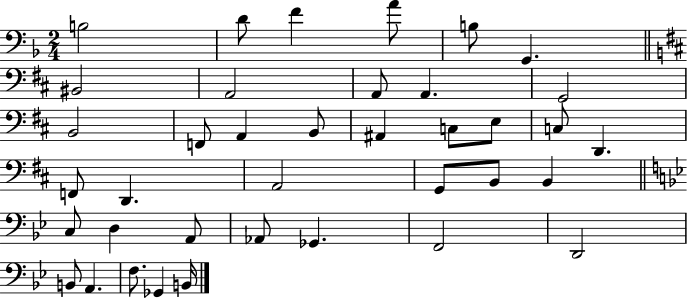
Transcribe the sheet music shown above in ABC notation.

X:1
T:
M:2/4
L:1/8
K:F clef=bass
=B,4 | D F2 A | =B, G,,3 ||
K:D clef=bass
^B,,4 | A,,4 | A,, A,,3 | G,,4 |
B,,4 | =F,, A,,2 B,, | ^A,,2 =C, E, | =C, D,,3 |
=F,, D,,3 | A,,4 | G,, B,, B,,2 ||
K:Bb clef=bass
C, D,2 A,, | _A,, _G,,3 | F,,4 | D,,4 |
=B,, A,,3 | F,3/2 _G,,2 =B,,/2 |]